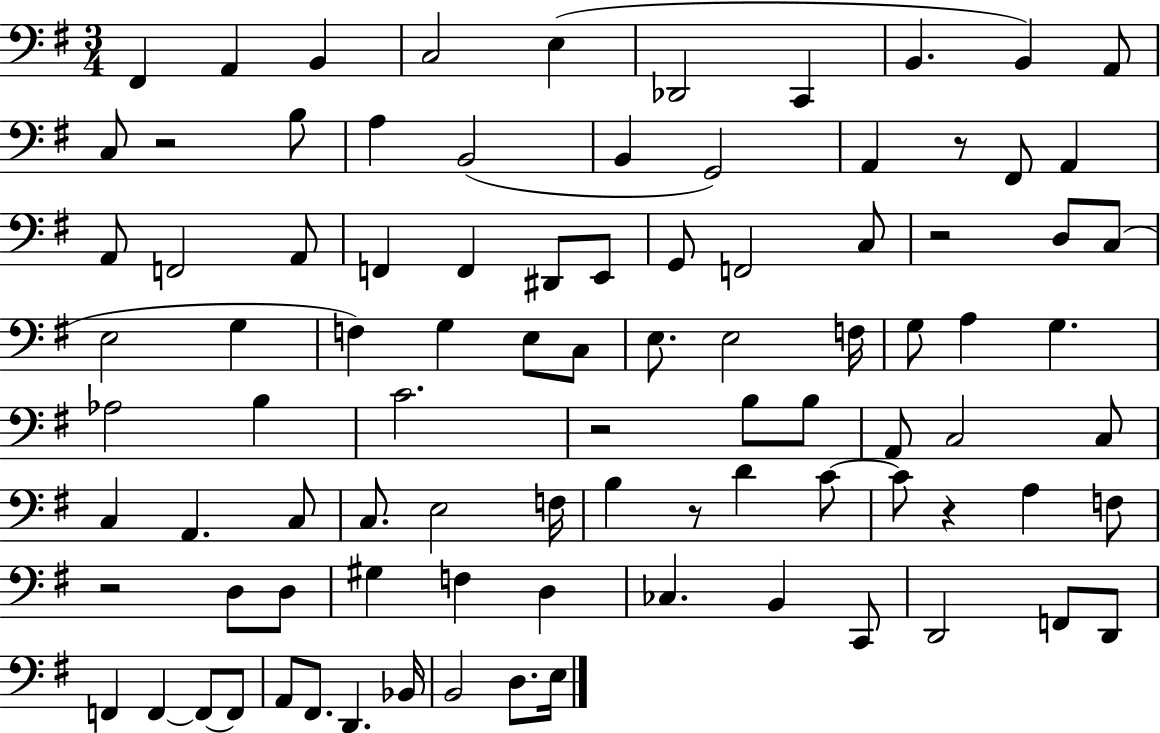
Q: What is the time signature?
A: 3/4